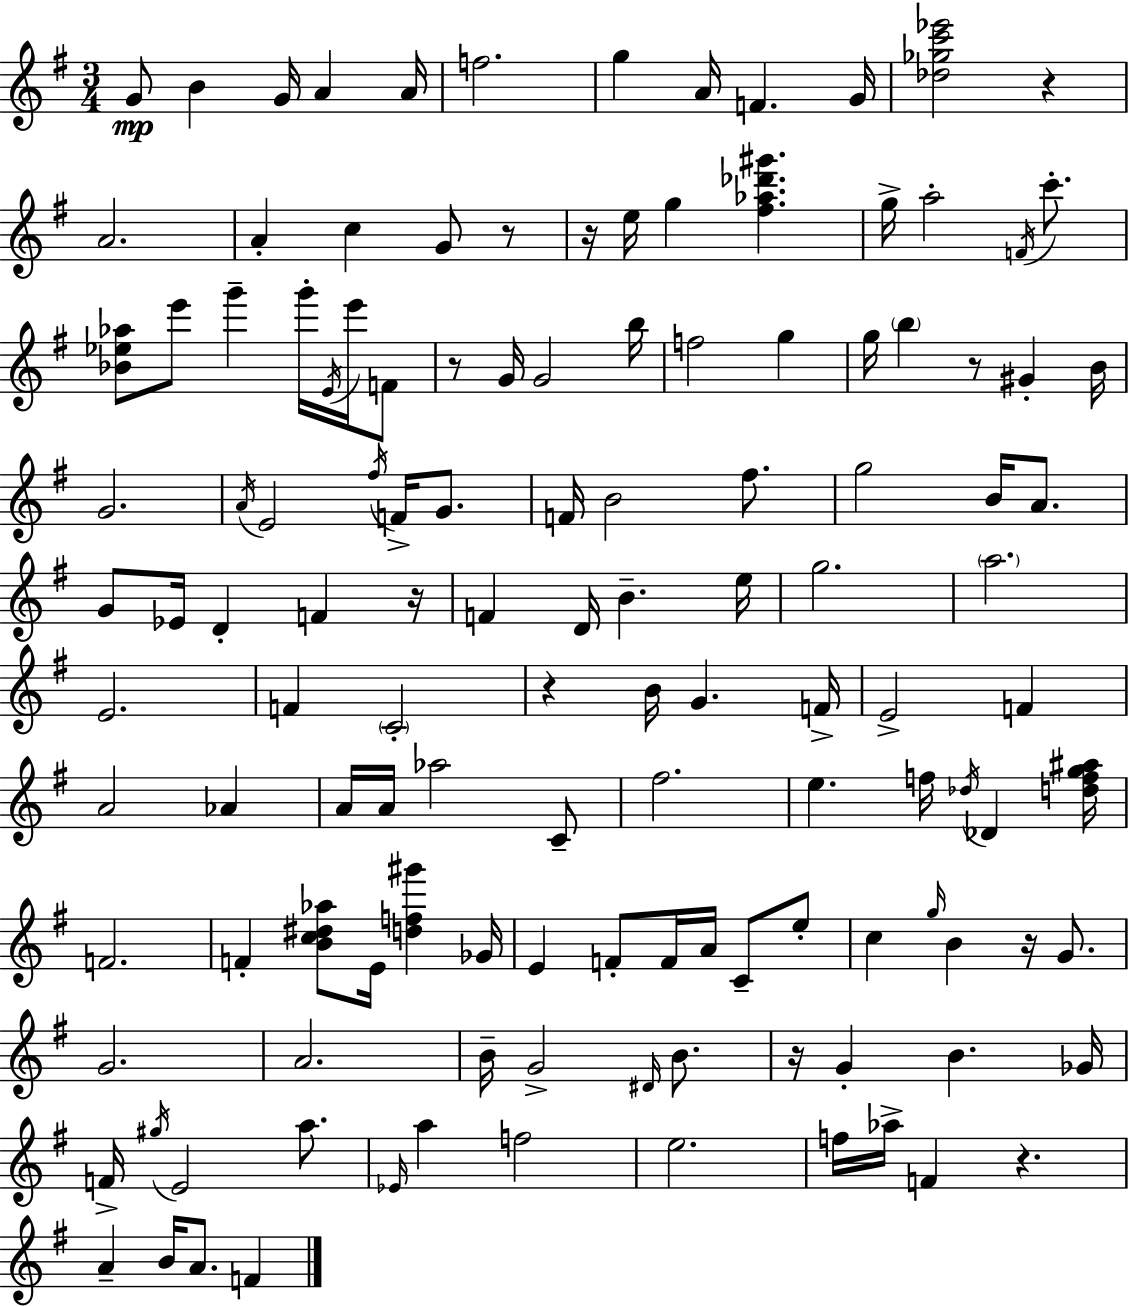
X:1
T:
M:3/4
L:1/8
K:Em
!mp!G B2 G/2 A2 A/2 | =f6 | g2 A/2 =F3 G/2 | [_d_gc'_e']4 z2 |
A6 | .A2 c2 G z | z/2 e/2 g2 [f_a_d'^g']3 | !accent!g/2 .a4 {/=F/2} .c'3/2 |
[_B_e_a] =e' !tenuto!g'2 .g'/2 {/=E/2} =e'/2 =F | z G/2 G4 b/2 | =f4 g2 | g/2 b2 z .^G2 B/2 |
G6 | {/A/2} E4 {/f/2} !accent!=F/2 G3/2 | =F/2 B4 ^f3/2 | g4 B/2 A3/2 |
G _E/2 .D2 =F2 z/2 | =F2 D/2 !tenuto!B3 e/2 | g6 | a6 |
E6 | =F2 .C4 | z2 B/2 G3 !accent!=F/2 | !accent!E4 =F2 |
A4 _A2 | A/2 A/2 _a4 !tenuto!C | f6 | e3 =f/2 {/_d/2} _D2 [=d=fg^a]/2 |
=F6 | .=F2 [Bc^d_a] E/2 [=d=f^g']2 _G/2 | E2 .=F =F/2 A/2 !tenuto!C .e | c2 {g/2} B2 z/2 G3/2 |
G6 | A6 | !tenuto!B/2 !accent!G4 {^D/2} B3/2 | z/2 .G2 B3 _G/2 |
!accent!=F/2 {/^g/2} E4 a3/2 | {_E/2} a2 =f4 | e6 | =f/2 !accent!_a/2 =F2 z3 |
!tenuto!A2 B/2 A3/2 =F2 |]